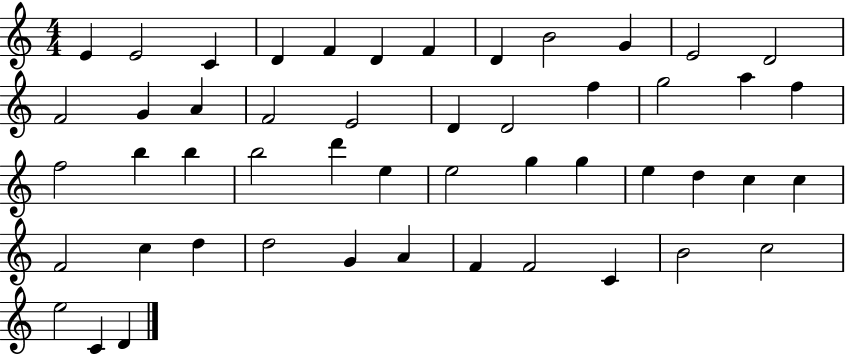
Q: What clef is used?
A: treble